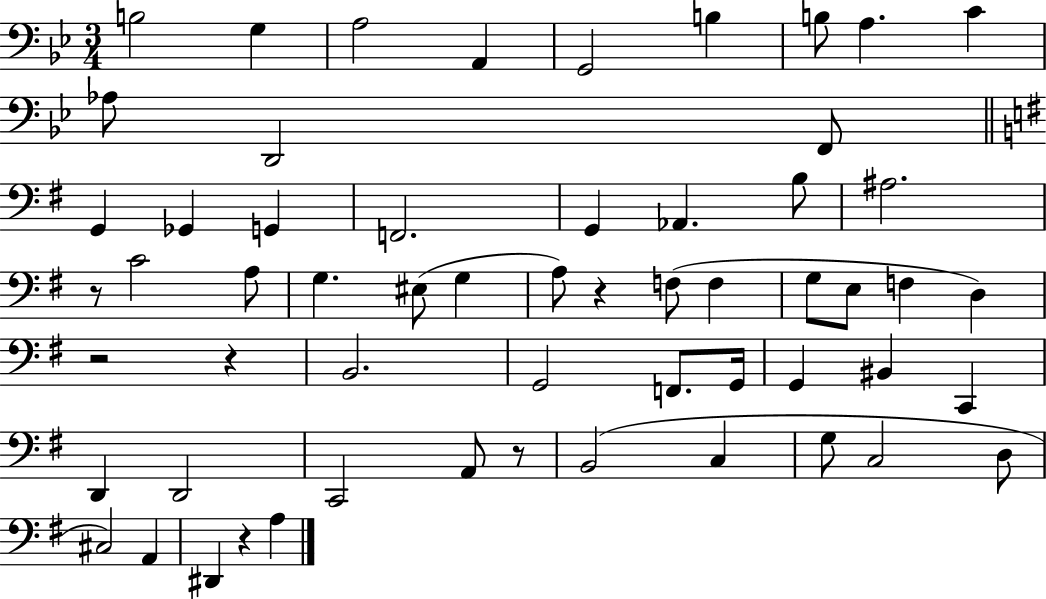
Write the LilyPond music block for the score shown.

{
  \clef bass
  \numericTimeSignature
  \time 3/4
  \key bes \major
  b2 g4 | a2 a,4 | g,2 b4 | b8 a4. c'4 | \break aes8 d,2 f,8 | \bar "||" \break \key e \minor g,4 ges,4 g,4 | f,2. | g,4 aes,4. b8 | ais2. | \break r8 c'2 a8 | g4. eis8( g4 | a8) r4 f8( f4 | g8 e8 f4 d4) | \break r2 r4 | b,2. | g,2 f,8. g,16 | g,4 bis,4 c,4 | \break d,4 d,2 | c,2 a,8 r8 | b,2( c4 | g8 c2 d8 | \break cis2) a,4 | dis,4 r4 a4 | \bar "|."
}